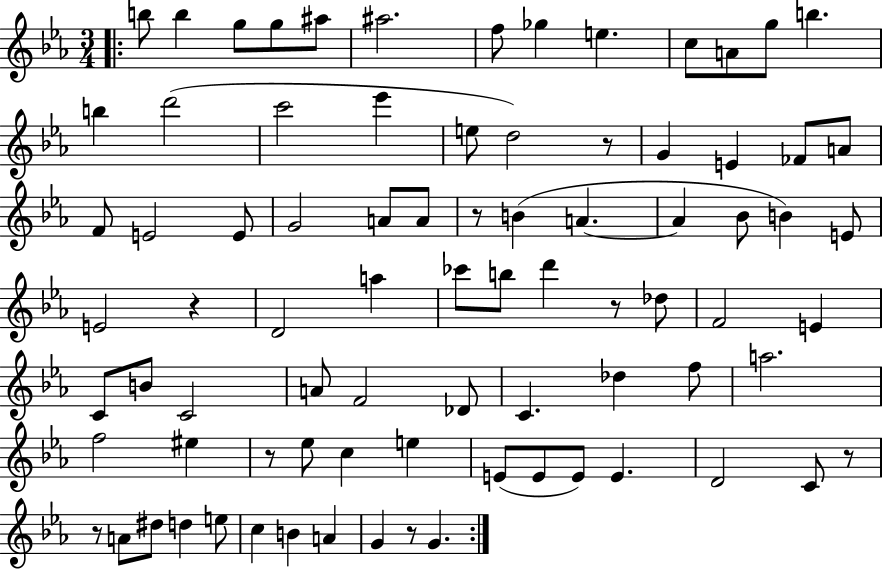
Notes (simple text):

B5/e B5/q G5/e G5/e A#5/e A#5/h. F5/e Gb5/q E5/q. C5/e A4/e G5/e B5/q. B5/q D6/h C6/h Eb6/q E5/e D5/h R/e G4/q E4/q Fb4/e A4/e F4/e E4/h E4/e G4/h A4/e A4/e R/e B4/q A4/q. A4/q Bb4/e B4/q E4/e E4/h R/q D4/h A5/q Cb6/e B5/e D6/q R/e Db5/e F4/h E4/q C4/e B4/e C4/h A4/e F4/h Db4/e C4/q. Db5/q F5/e A5/h. F5/h E#5/q R/e Eb5/e C5/q E5/q E4/e E4/e E4/e E4/q. D4/h C4/e R/e R/e A4/e D#5/e D5/q E5/e C5/q B4/q A4/q G4/q R/e G4/q.